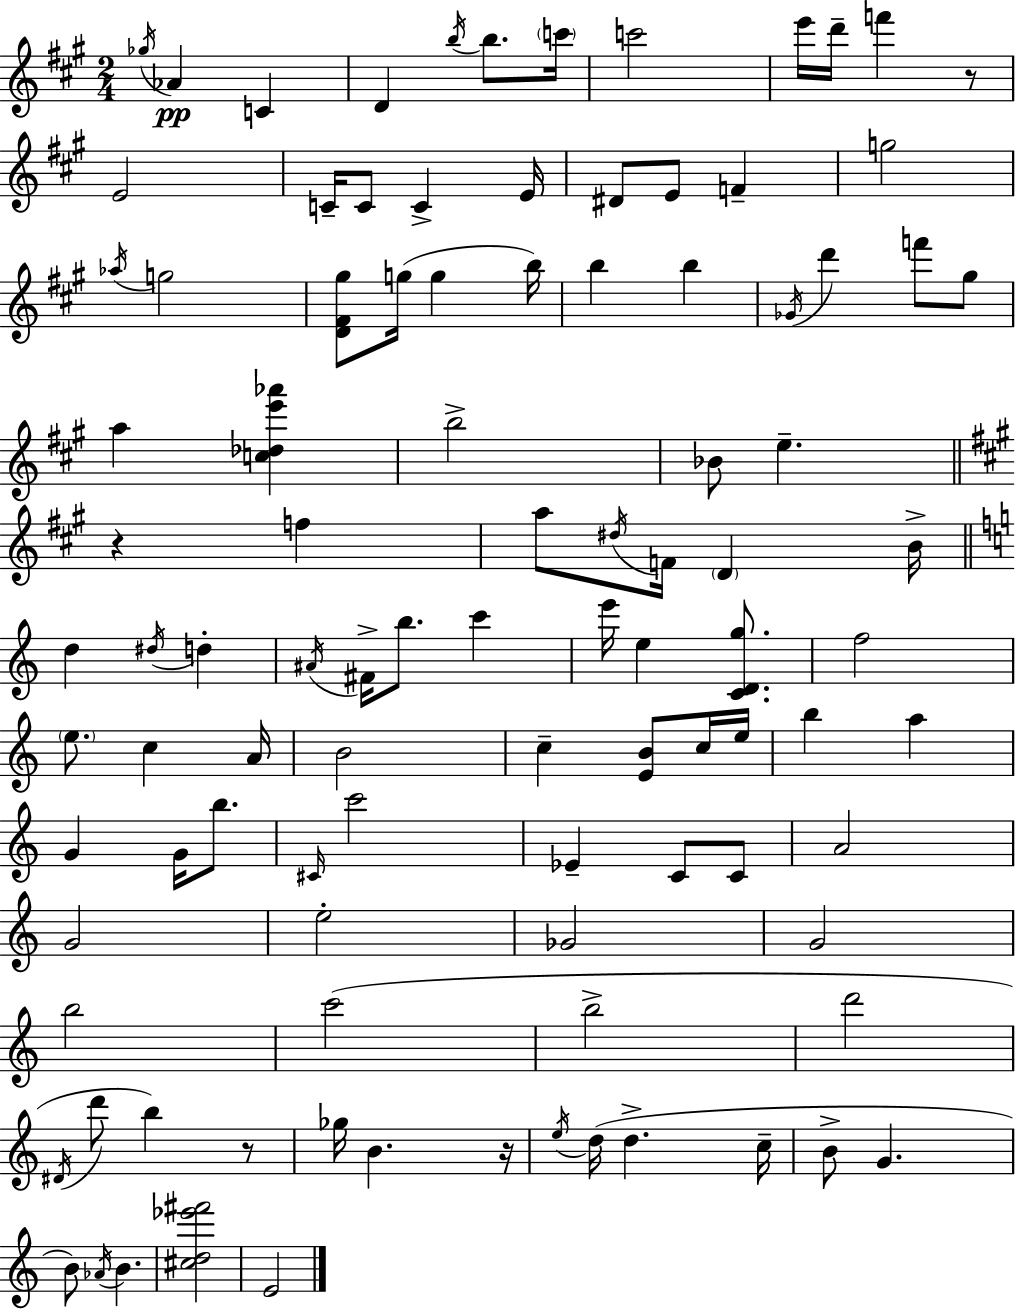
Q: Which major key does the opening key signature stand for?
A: A major